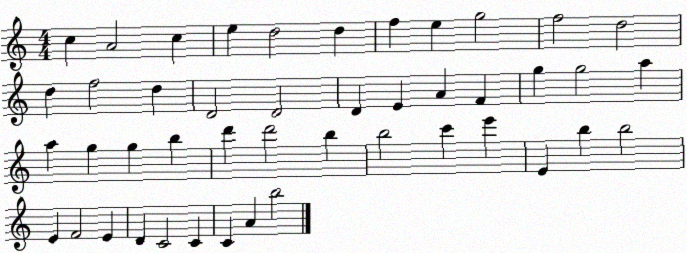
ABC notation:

X:1
T:
M:4/4
L:1/8
K:C
c2 A4 c2 | e2 d4 d2 | f2 e2 g4 | f4 d4 |
d2 f4 d2 | D4 D4 | D2 E2 A2 F2 | g2 g4 a2 |
a2 g2 g2 b2 | d'2 d'4 b2 | b4 c'2 e'2 | E2 b2 b4 |
E2 F4 E2 | D2 C4 C2 | C2 A2 b4 |]